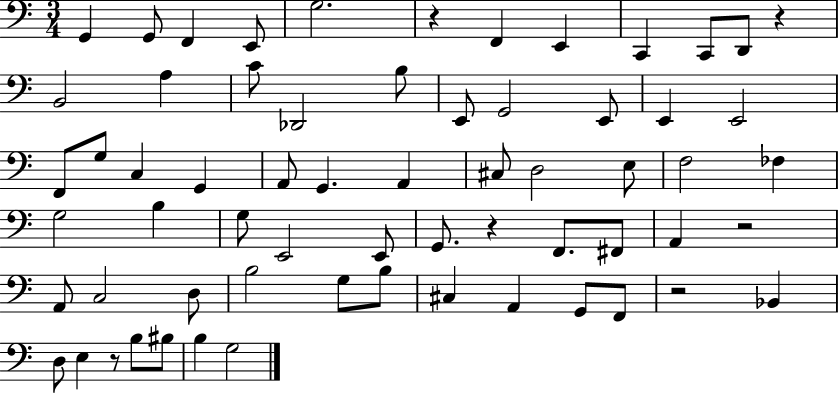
X:1
T:
M:3/4
L:1/8
K:C clef=bass
G,,2 G,, F,,2 E,, | G,6 | z2 F,,2 E,,2 | C,,2 C,, D,, z2 |
B,,4 A,2 | C _D,,4 B, | E,, G,,4 E,, | E,,2 E,,4 |
F,, G, C,2 G,,2 | A,, G,,3 A,,2 | ^C, D,4 E, | F,4 _F,2 |
G,4 B,2 | G, E,,4 E,, | G,,3/2 z2 F,,3/2 ^F,, | A,,2 z4 |
A,, C,4 D, | B,4 G, B, | ^C,2 A,,2 G,, F,, | z4 _B,,2 |
D, E,2 z B, ^B, | B,2 G,4 |]